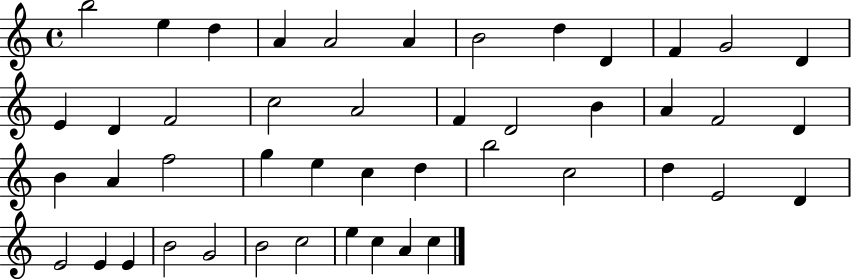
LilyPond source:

{
  \clef treble
  \time 4/4
  \defaultTimeSignature
  \key c \major
  b''2 e''4 d''4 | a'4 a'2 a'4 | b'2 d''4 d'4 | f'4 g'2 d'4 | \break e'4 d'4 f'2 | c''2 a'2 | f'4 d'2 b'4 | a'4 f'2 d'4 | \break b'4 a'4 f''2 | g''4 e''4 c''4 d''4 | b''2 c''2 | d''4 e'2 d'4 | \break e'2 e'4 e'4 | b'2 g'2 | b'2 c''2 | e''4 c''4 a'4 c''4 | \break \bar "|."
}